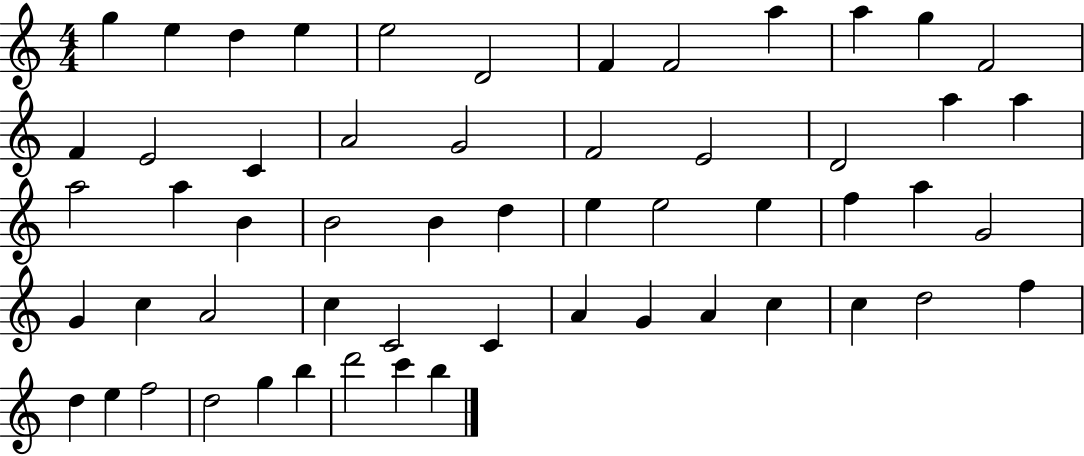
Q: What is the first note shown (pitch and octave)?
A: G5